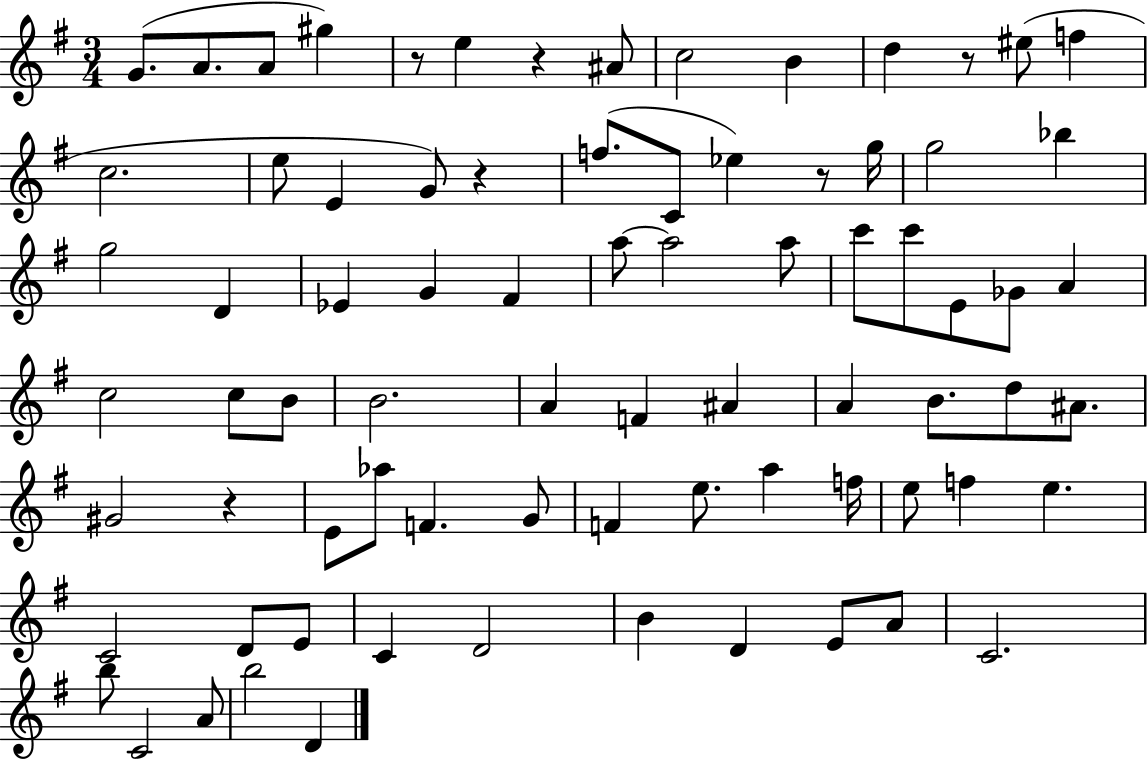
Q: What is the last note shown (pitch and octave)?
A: D4